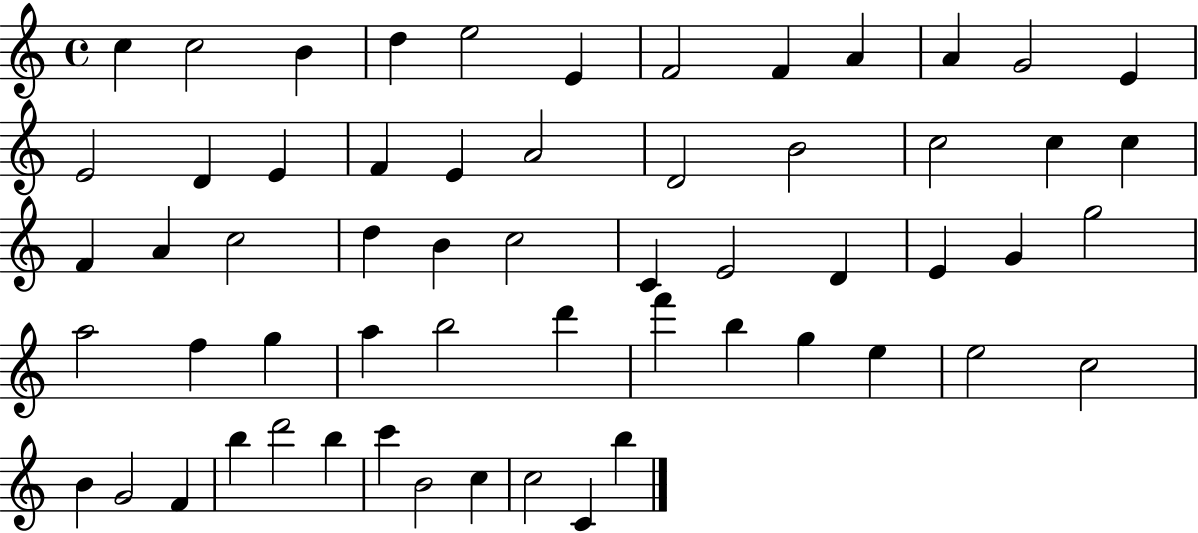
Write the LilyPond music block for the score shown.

{
  \clef treble
  \time 4/4
  \defaultTimeSignature
  \key c \major
  c''4 c''2 b'4 | d''4 e''2 e'4 | f'2 f'4 a'4 | a'4 g'2 e'4 | \break e'2 d'4 e'4 | f'4 e'4 a'2 | d'2 b'2 | c''2 c''4 c''4 | \break f'4 a'4 c''2 | d''4 b'4 c''2 | c'4 e'2 d'4 | e'4 g'4 g''2 | \break a''2 f''4 g''4 | a''4 b''2 d'''4 | f'''4 b''4 g''4 e''4 | e''2 c''2 | \break b'4 g'2 f'4 | b''4 d'''2 b''4 | c'''4 b'2 c''4 | c''2 c'4 b''4 | \break \bar "|."
}